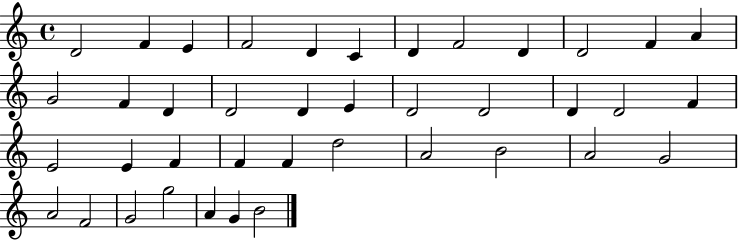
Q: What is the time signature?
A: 4/4